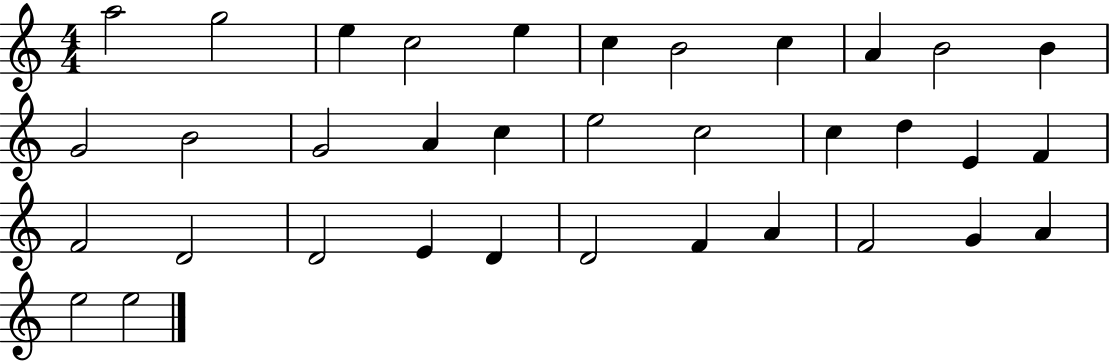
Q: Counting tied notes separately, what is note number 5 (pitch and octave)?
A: E5